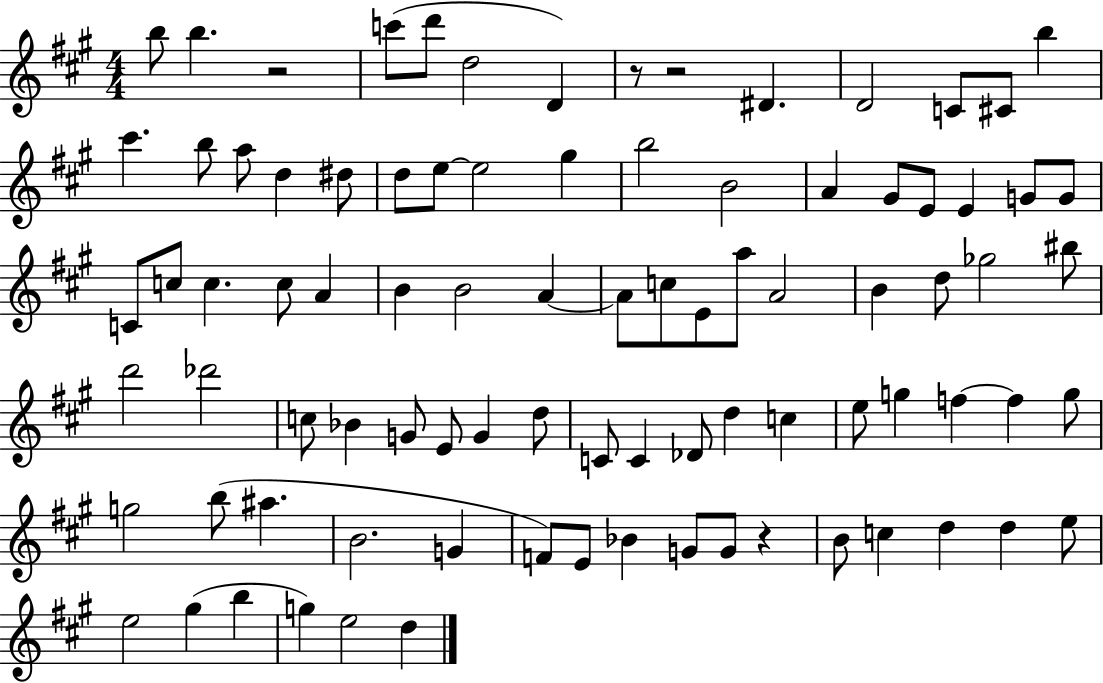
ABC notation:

X:1
T:
M:4/4
L:1/8
K:A
b b3 z4 | (=c' d' d4 D2) | z z4 ^D3 | D4 =C ^C b2 |
c'3 b a d2 ^d | d e- e4 g2 | b4 B4 | A2 G E E2 =G =G |
=C =c =c3 =c A2 | B2 B4 A2- | A =c E a A4 | B2 d _g4 ^b |
d'4 _d'4 | =c _B2 =G E =G2 d | =C =C2 _D =d2 =c2 | e =g2 =f2- =f2 =g |
=g4 (b ^a3 | B6 =G2 | =F) E _B2 =G =G z2 | B =c2 d2 d2 e |
e4 (g2 b2 | =g2) e4 d2 |]